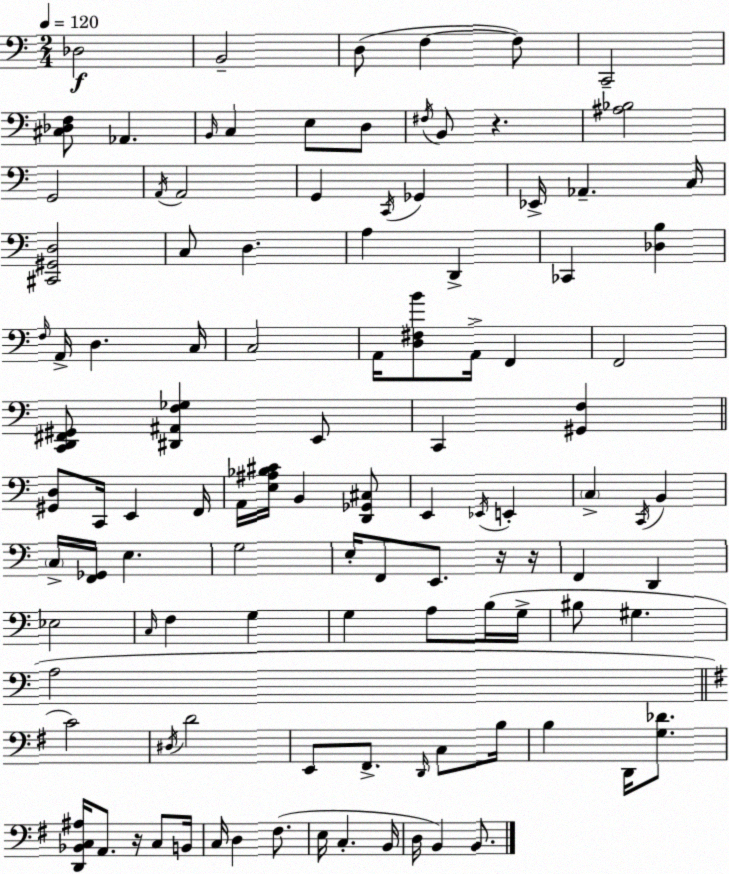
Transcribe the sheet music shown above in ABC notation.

X:1
T:
M:2/4
L:1/8
Q:1/4=120
K:C clef=bass
!f!_D,4 | !tenuto!B,,4 | (D, F,2- F,) | !tenuto!C,,4 |
[^C,_D,F,] _A,,3 | {B,,/2} C,2 E, D, | {/^F,/2} B,, z3 | [^A,_B,]4 |
G,,4 | {/A,,/2} A,,4 | G,,2 {/C,,/2} _G,,2 | !accent!_E,,/2 !tenuto!_A,,3 C,/2 |
[^C,,^G,,D,]4 | C, D,3 | A,2 !accent!D,,2 | _C,,2 [_D,B,]2 |
{F,/2} !accent!A,,/2 D,3 C,/2 | C,4 | A,,/2 [D,^F,B] !accent!A,,/2 =F,,2 | F,,4 |
[C,,D,,^F,,^G,,] [^D,,^A,,=F,_G,]2 E,, | C,,2 [^G,,F,]2 ||
K:C clef=bass
[^G,,D,] C,,/2 E,,2 F,,/2 | A,,/2 [E,^A,_B,^C]/2 =B,,2 [D,,_G,,^C,] | E,,2 {/_E,,/2} .=E,,2 | !accent!C,2 {/C,,/2} B,,2 |
!accent!C,/2 [F,,_G,,]/2 E,3 | G,4 | .E,/2 F,, E,,3/2 z/2 z/2 | F,,2 D,,2 |
_E,4 | {C,/2} F,2 G,2 | G,2 A, (B,/2 !accent!G,/2 | ^B, ^G,3 |
A,4 ||
K:G clef=bass
C4) | {/^D,/2} =D4 | E,, !accent!F,,3/2 {D,,/2} C, B,/2 | B,2 D,,/2 [G,_D]3/2 |
[D,,_B,,C,^A,]/2 =A,,3/2 z/2 C, =B,,/2 | C,/2 D,2 (F,3/2 | E,/2 .C,3 B,,/2 | D,/2 B,,2) B,,3/2 |]